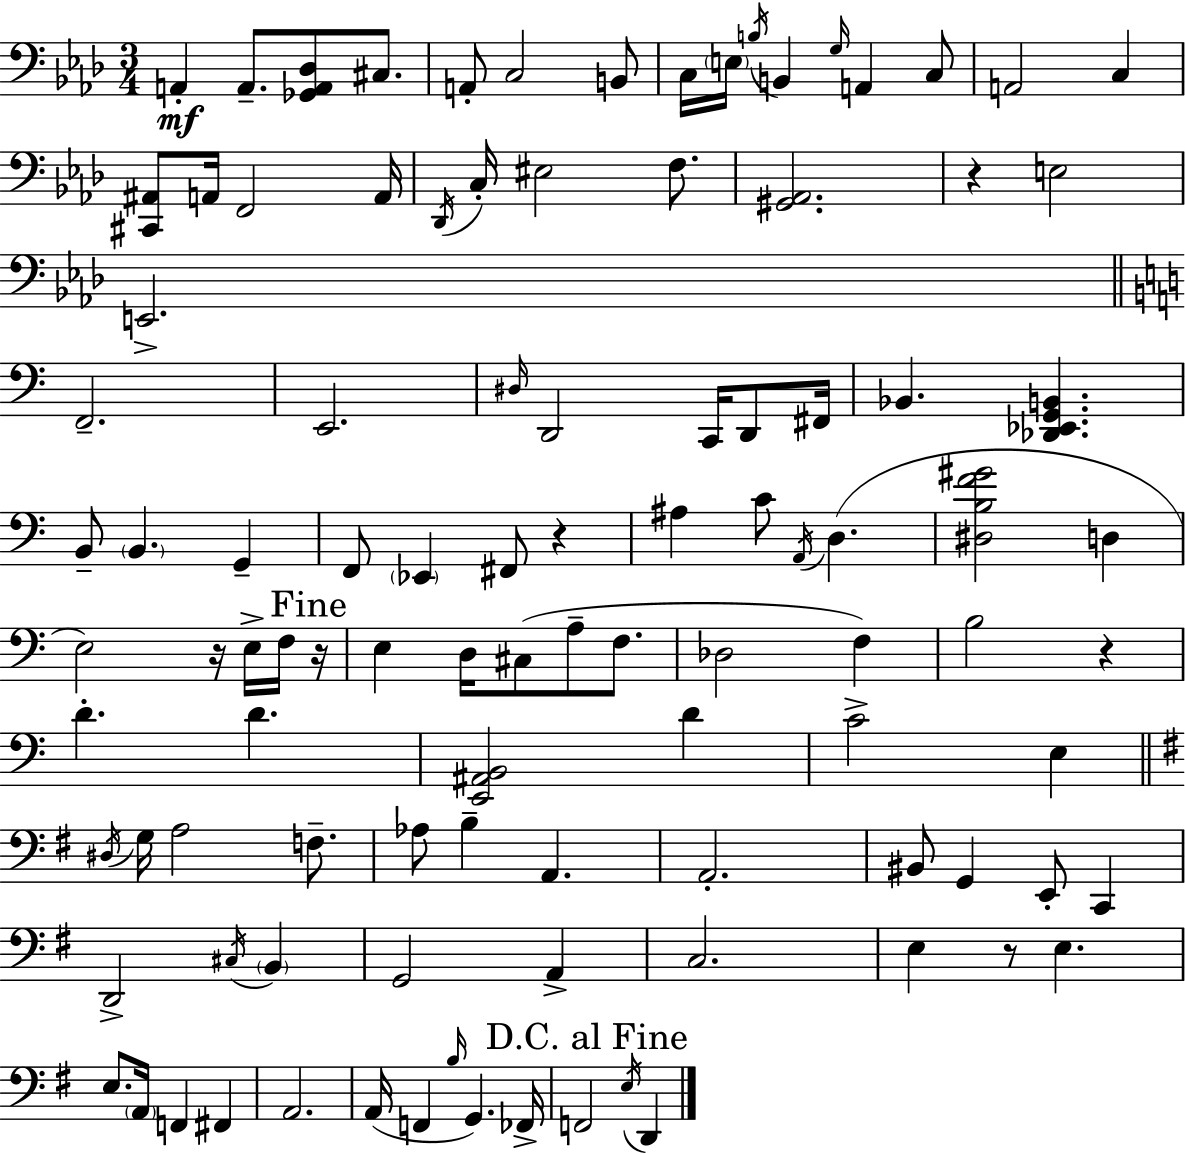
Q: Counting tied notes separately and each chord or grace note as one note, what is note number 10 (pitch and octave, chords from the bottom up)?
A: B3